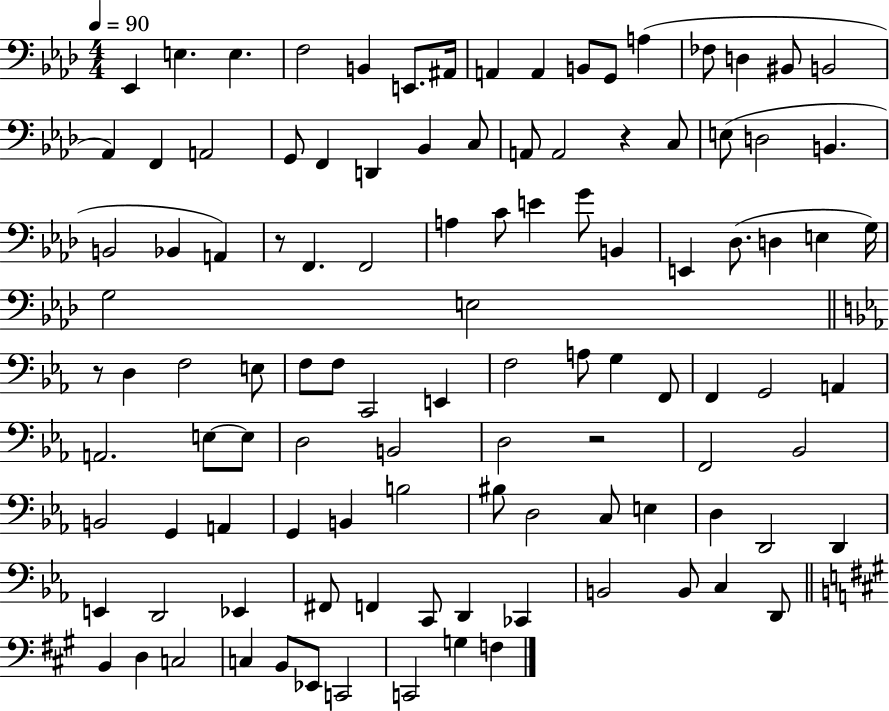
Eb2/q E3/q. E3/q. F3/h B2/q E2/e. A#2/s A2/q A2/q B2/e G2/e A3/q Fb3/e D3/q B#2/e B2/h Ab2/q F2/q A2/h G2/e F2/q D2/q Bb2/q C3/e A2/e A2/h R/q C3/e E3/e D3/h B2/q. B2/h Bb2/q A2/q R/e F2/q. F2/h A3/q C4/e E4/q G4/e B2/q E2/q Db3/e. D3/q E3/q G3/s G3/h E3/h R/e D3/q F3/h E3/e F3/e F3/e C2/h E2/q F3/h A3/e G3/q F2/e F2/q G2/h A2/q A2/h. E3/e E3/e D3/h B2/h D3/h R/h F2/h Bb2/h B2/h G2/q A2/q G2/q B2/q B3/h B#3/e D3/h C3/e E3/q D3/q D2/h D2/q E2/q D2/h Eb2/q F#2/e F2/q C2/e D2/q Cb2/q B2/h B2/e C3/q D2/e B2/q D3/q C3/h C3/q B2/e Eb2/e C2/h C2/h G3/q F3/q